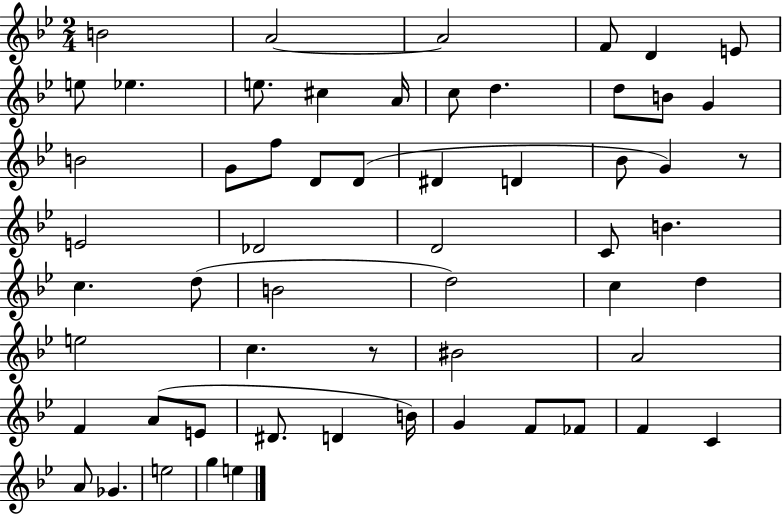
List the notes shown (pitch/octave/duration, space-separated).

B4/h A4/h A4/h F4/e D4/q E4/e E5/e Eb5/q. E5/e. C#5/q A4/s C5/e D5/q. D5/e B4/e G4/q B4/h G4/e F5/e D4/e D4/e D#4/q D4/q Bb4/e G4/q R/e E4/h Db4/h D4/h C4/e B4/q. C5/q. D5/e B4/h D5/h C5/q D5/q E5/h C5/q. R/e B#4/h A4/h F4/q A4/e E4/e D#4/e. D4/q B4/s G4/q F4/e Fb4/e F4/q C4/q A4/e Gb4/q. E5/h G5/q E5/q